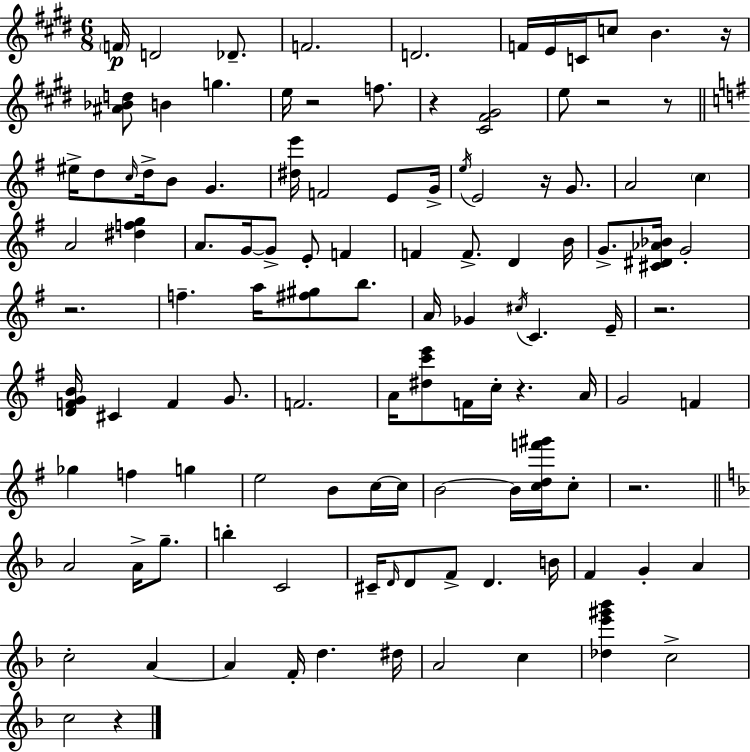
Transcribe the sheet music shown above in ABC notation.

X:1
T:
M:6/8
L:1/8
K:E
!p!=F/2 =D4 !tenuto!_D3/2 | =F6 | =D6 | =F/2 E/2 =C/2 =c B3 z/2 |
[^A_B=d] =B2 =g3 | e/2 z4 =f3/2 | z2 [CFG]4 | e z4 z ||
K:G
!accent!^e/2 d {c/2} !accent!d/2 B G3 | [^de']/2 =F4 E !accent!G/2 | {/e/2} E4 z/2 G3/2 | A4 c2 |
A4 [^d=fg]2 | A3/2 G/2- !accent!G .E =F2 | =F2 !accent!=F3/2 D2 B/2 | !accent!G3/2 [^C^D_A_B]/2 .G4 |
z6 | !tenuto!=f3 a/2 [^f^g] b3/2 | A/2 _G2 {/^c/2} =C3 !tenuto!E/2 | z6 |
[D=FGB]/2 ^C2 =F2 G3/2 | =F6 | A/2 [^dc'e'] =F/2 .c/2 z3 A/2 | G4 =F2 |
_g2 =f2 =g2 | e4 B c/2- c/2 | B4- B/2 [cd=f'^g']/2 .c | z6 ||
K:Dm
A4 !accent!A/2 !tenuto!g3/2 | .=b2 C4 | !tenuto!^C/2 {D/2} D !accent!F D3 =B/2 | F2 .G2 A2 |
.c4 A2- | A2 .F/2 d3 ^d/2 | A4 c2 | [_de'^g'b']2 !accent!c4 |
c4 z2 |]